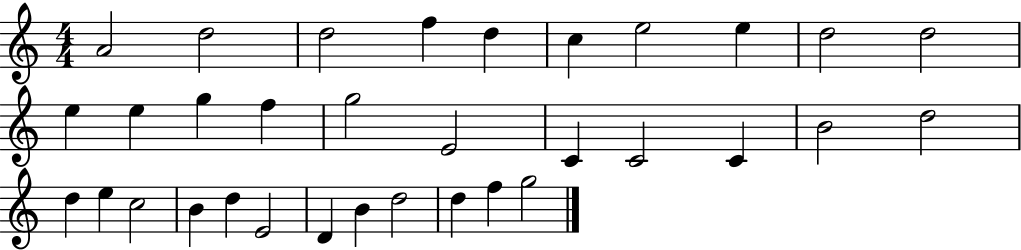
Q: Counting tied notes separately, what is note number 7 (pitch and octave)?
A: E5